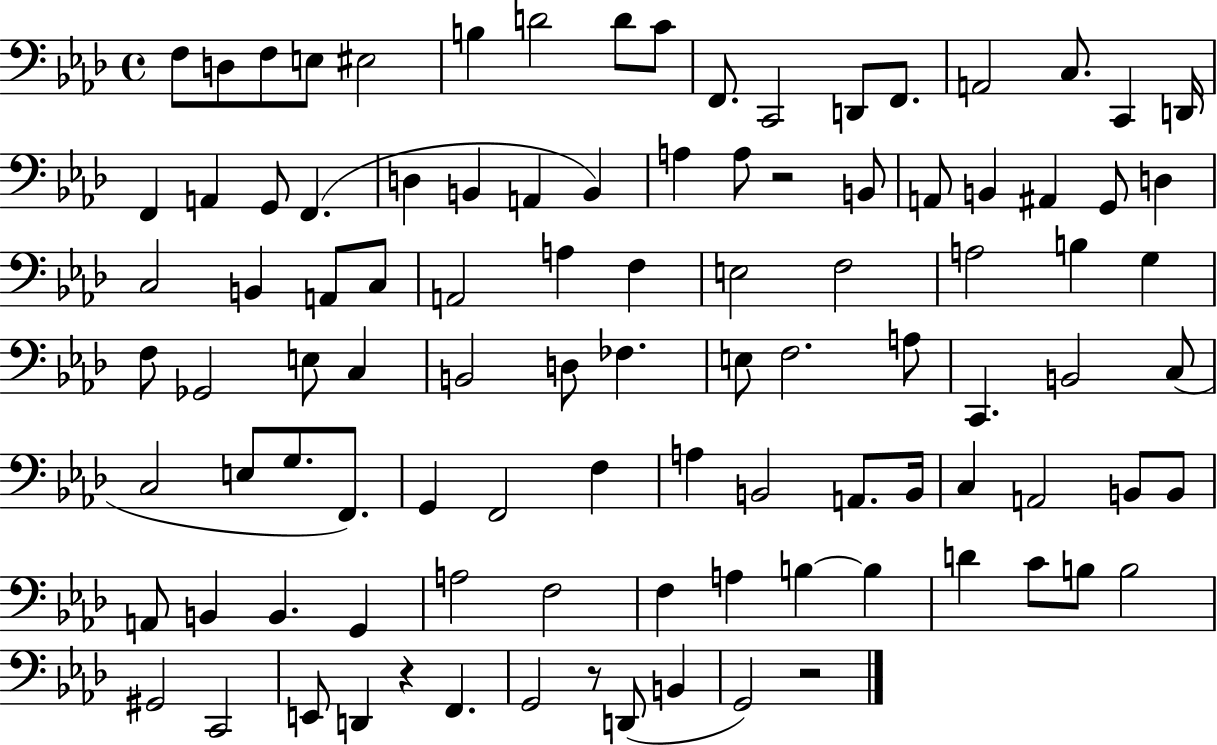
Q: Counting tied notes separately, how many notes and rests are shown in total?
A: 100